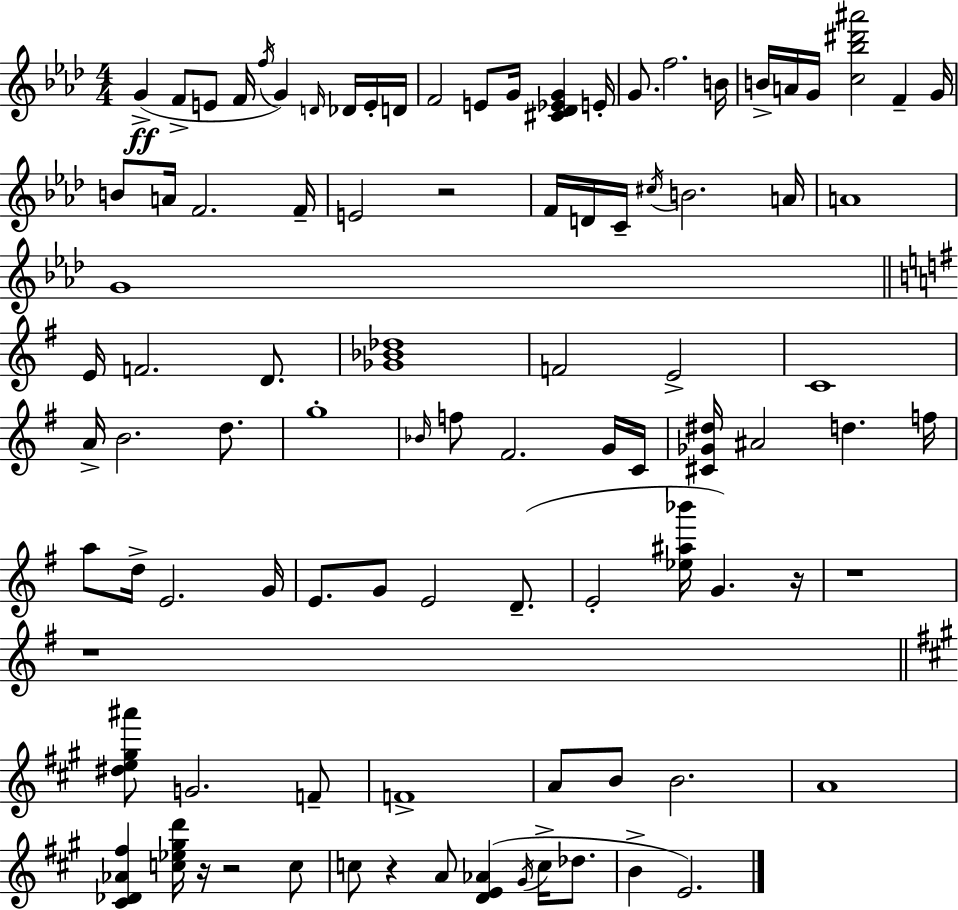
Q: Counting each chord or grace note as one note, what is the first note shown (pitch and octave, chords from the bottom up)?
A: G4